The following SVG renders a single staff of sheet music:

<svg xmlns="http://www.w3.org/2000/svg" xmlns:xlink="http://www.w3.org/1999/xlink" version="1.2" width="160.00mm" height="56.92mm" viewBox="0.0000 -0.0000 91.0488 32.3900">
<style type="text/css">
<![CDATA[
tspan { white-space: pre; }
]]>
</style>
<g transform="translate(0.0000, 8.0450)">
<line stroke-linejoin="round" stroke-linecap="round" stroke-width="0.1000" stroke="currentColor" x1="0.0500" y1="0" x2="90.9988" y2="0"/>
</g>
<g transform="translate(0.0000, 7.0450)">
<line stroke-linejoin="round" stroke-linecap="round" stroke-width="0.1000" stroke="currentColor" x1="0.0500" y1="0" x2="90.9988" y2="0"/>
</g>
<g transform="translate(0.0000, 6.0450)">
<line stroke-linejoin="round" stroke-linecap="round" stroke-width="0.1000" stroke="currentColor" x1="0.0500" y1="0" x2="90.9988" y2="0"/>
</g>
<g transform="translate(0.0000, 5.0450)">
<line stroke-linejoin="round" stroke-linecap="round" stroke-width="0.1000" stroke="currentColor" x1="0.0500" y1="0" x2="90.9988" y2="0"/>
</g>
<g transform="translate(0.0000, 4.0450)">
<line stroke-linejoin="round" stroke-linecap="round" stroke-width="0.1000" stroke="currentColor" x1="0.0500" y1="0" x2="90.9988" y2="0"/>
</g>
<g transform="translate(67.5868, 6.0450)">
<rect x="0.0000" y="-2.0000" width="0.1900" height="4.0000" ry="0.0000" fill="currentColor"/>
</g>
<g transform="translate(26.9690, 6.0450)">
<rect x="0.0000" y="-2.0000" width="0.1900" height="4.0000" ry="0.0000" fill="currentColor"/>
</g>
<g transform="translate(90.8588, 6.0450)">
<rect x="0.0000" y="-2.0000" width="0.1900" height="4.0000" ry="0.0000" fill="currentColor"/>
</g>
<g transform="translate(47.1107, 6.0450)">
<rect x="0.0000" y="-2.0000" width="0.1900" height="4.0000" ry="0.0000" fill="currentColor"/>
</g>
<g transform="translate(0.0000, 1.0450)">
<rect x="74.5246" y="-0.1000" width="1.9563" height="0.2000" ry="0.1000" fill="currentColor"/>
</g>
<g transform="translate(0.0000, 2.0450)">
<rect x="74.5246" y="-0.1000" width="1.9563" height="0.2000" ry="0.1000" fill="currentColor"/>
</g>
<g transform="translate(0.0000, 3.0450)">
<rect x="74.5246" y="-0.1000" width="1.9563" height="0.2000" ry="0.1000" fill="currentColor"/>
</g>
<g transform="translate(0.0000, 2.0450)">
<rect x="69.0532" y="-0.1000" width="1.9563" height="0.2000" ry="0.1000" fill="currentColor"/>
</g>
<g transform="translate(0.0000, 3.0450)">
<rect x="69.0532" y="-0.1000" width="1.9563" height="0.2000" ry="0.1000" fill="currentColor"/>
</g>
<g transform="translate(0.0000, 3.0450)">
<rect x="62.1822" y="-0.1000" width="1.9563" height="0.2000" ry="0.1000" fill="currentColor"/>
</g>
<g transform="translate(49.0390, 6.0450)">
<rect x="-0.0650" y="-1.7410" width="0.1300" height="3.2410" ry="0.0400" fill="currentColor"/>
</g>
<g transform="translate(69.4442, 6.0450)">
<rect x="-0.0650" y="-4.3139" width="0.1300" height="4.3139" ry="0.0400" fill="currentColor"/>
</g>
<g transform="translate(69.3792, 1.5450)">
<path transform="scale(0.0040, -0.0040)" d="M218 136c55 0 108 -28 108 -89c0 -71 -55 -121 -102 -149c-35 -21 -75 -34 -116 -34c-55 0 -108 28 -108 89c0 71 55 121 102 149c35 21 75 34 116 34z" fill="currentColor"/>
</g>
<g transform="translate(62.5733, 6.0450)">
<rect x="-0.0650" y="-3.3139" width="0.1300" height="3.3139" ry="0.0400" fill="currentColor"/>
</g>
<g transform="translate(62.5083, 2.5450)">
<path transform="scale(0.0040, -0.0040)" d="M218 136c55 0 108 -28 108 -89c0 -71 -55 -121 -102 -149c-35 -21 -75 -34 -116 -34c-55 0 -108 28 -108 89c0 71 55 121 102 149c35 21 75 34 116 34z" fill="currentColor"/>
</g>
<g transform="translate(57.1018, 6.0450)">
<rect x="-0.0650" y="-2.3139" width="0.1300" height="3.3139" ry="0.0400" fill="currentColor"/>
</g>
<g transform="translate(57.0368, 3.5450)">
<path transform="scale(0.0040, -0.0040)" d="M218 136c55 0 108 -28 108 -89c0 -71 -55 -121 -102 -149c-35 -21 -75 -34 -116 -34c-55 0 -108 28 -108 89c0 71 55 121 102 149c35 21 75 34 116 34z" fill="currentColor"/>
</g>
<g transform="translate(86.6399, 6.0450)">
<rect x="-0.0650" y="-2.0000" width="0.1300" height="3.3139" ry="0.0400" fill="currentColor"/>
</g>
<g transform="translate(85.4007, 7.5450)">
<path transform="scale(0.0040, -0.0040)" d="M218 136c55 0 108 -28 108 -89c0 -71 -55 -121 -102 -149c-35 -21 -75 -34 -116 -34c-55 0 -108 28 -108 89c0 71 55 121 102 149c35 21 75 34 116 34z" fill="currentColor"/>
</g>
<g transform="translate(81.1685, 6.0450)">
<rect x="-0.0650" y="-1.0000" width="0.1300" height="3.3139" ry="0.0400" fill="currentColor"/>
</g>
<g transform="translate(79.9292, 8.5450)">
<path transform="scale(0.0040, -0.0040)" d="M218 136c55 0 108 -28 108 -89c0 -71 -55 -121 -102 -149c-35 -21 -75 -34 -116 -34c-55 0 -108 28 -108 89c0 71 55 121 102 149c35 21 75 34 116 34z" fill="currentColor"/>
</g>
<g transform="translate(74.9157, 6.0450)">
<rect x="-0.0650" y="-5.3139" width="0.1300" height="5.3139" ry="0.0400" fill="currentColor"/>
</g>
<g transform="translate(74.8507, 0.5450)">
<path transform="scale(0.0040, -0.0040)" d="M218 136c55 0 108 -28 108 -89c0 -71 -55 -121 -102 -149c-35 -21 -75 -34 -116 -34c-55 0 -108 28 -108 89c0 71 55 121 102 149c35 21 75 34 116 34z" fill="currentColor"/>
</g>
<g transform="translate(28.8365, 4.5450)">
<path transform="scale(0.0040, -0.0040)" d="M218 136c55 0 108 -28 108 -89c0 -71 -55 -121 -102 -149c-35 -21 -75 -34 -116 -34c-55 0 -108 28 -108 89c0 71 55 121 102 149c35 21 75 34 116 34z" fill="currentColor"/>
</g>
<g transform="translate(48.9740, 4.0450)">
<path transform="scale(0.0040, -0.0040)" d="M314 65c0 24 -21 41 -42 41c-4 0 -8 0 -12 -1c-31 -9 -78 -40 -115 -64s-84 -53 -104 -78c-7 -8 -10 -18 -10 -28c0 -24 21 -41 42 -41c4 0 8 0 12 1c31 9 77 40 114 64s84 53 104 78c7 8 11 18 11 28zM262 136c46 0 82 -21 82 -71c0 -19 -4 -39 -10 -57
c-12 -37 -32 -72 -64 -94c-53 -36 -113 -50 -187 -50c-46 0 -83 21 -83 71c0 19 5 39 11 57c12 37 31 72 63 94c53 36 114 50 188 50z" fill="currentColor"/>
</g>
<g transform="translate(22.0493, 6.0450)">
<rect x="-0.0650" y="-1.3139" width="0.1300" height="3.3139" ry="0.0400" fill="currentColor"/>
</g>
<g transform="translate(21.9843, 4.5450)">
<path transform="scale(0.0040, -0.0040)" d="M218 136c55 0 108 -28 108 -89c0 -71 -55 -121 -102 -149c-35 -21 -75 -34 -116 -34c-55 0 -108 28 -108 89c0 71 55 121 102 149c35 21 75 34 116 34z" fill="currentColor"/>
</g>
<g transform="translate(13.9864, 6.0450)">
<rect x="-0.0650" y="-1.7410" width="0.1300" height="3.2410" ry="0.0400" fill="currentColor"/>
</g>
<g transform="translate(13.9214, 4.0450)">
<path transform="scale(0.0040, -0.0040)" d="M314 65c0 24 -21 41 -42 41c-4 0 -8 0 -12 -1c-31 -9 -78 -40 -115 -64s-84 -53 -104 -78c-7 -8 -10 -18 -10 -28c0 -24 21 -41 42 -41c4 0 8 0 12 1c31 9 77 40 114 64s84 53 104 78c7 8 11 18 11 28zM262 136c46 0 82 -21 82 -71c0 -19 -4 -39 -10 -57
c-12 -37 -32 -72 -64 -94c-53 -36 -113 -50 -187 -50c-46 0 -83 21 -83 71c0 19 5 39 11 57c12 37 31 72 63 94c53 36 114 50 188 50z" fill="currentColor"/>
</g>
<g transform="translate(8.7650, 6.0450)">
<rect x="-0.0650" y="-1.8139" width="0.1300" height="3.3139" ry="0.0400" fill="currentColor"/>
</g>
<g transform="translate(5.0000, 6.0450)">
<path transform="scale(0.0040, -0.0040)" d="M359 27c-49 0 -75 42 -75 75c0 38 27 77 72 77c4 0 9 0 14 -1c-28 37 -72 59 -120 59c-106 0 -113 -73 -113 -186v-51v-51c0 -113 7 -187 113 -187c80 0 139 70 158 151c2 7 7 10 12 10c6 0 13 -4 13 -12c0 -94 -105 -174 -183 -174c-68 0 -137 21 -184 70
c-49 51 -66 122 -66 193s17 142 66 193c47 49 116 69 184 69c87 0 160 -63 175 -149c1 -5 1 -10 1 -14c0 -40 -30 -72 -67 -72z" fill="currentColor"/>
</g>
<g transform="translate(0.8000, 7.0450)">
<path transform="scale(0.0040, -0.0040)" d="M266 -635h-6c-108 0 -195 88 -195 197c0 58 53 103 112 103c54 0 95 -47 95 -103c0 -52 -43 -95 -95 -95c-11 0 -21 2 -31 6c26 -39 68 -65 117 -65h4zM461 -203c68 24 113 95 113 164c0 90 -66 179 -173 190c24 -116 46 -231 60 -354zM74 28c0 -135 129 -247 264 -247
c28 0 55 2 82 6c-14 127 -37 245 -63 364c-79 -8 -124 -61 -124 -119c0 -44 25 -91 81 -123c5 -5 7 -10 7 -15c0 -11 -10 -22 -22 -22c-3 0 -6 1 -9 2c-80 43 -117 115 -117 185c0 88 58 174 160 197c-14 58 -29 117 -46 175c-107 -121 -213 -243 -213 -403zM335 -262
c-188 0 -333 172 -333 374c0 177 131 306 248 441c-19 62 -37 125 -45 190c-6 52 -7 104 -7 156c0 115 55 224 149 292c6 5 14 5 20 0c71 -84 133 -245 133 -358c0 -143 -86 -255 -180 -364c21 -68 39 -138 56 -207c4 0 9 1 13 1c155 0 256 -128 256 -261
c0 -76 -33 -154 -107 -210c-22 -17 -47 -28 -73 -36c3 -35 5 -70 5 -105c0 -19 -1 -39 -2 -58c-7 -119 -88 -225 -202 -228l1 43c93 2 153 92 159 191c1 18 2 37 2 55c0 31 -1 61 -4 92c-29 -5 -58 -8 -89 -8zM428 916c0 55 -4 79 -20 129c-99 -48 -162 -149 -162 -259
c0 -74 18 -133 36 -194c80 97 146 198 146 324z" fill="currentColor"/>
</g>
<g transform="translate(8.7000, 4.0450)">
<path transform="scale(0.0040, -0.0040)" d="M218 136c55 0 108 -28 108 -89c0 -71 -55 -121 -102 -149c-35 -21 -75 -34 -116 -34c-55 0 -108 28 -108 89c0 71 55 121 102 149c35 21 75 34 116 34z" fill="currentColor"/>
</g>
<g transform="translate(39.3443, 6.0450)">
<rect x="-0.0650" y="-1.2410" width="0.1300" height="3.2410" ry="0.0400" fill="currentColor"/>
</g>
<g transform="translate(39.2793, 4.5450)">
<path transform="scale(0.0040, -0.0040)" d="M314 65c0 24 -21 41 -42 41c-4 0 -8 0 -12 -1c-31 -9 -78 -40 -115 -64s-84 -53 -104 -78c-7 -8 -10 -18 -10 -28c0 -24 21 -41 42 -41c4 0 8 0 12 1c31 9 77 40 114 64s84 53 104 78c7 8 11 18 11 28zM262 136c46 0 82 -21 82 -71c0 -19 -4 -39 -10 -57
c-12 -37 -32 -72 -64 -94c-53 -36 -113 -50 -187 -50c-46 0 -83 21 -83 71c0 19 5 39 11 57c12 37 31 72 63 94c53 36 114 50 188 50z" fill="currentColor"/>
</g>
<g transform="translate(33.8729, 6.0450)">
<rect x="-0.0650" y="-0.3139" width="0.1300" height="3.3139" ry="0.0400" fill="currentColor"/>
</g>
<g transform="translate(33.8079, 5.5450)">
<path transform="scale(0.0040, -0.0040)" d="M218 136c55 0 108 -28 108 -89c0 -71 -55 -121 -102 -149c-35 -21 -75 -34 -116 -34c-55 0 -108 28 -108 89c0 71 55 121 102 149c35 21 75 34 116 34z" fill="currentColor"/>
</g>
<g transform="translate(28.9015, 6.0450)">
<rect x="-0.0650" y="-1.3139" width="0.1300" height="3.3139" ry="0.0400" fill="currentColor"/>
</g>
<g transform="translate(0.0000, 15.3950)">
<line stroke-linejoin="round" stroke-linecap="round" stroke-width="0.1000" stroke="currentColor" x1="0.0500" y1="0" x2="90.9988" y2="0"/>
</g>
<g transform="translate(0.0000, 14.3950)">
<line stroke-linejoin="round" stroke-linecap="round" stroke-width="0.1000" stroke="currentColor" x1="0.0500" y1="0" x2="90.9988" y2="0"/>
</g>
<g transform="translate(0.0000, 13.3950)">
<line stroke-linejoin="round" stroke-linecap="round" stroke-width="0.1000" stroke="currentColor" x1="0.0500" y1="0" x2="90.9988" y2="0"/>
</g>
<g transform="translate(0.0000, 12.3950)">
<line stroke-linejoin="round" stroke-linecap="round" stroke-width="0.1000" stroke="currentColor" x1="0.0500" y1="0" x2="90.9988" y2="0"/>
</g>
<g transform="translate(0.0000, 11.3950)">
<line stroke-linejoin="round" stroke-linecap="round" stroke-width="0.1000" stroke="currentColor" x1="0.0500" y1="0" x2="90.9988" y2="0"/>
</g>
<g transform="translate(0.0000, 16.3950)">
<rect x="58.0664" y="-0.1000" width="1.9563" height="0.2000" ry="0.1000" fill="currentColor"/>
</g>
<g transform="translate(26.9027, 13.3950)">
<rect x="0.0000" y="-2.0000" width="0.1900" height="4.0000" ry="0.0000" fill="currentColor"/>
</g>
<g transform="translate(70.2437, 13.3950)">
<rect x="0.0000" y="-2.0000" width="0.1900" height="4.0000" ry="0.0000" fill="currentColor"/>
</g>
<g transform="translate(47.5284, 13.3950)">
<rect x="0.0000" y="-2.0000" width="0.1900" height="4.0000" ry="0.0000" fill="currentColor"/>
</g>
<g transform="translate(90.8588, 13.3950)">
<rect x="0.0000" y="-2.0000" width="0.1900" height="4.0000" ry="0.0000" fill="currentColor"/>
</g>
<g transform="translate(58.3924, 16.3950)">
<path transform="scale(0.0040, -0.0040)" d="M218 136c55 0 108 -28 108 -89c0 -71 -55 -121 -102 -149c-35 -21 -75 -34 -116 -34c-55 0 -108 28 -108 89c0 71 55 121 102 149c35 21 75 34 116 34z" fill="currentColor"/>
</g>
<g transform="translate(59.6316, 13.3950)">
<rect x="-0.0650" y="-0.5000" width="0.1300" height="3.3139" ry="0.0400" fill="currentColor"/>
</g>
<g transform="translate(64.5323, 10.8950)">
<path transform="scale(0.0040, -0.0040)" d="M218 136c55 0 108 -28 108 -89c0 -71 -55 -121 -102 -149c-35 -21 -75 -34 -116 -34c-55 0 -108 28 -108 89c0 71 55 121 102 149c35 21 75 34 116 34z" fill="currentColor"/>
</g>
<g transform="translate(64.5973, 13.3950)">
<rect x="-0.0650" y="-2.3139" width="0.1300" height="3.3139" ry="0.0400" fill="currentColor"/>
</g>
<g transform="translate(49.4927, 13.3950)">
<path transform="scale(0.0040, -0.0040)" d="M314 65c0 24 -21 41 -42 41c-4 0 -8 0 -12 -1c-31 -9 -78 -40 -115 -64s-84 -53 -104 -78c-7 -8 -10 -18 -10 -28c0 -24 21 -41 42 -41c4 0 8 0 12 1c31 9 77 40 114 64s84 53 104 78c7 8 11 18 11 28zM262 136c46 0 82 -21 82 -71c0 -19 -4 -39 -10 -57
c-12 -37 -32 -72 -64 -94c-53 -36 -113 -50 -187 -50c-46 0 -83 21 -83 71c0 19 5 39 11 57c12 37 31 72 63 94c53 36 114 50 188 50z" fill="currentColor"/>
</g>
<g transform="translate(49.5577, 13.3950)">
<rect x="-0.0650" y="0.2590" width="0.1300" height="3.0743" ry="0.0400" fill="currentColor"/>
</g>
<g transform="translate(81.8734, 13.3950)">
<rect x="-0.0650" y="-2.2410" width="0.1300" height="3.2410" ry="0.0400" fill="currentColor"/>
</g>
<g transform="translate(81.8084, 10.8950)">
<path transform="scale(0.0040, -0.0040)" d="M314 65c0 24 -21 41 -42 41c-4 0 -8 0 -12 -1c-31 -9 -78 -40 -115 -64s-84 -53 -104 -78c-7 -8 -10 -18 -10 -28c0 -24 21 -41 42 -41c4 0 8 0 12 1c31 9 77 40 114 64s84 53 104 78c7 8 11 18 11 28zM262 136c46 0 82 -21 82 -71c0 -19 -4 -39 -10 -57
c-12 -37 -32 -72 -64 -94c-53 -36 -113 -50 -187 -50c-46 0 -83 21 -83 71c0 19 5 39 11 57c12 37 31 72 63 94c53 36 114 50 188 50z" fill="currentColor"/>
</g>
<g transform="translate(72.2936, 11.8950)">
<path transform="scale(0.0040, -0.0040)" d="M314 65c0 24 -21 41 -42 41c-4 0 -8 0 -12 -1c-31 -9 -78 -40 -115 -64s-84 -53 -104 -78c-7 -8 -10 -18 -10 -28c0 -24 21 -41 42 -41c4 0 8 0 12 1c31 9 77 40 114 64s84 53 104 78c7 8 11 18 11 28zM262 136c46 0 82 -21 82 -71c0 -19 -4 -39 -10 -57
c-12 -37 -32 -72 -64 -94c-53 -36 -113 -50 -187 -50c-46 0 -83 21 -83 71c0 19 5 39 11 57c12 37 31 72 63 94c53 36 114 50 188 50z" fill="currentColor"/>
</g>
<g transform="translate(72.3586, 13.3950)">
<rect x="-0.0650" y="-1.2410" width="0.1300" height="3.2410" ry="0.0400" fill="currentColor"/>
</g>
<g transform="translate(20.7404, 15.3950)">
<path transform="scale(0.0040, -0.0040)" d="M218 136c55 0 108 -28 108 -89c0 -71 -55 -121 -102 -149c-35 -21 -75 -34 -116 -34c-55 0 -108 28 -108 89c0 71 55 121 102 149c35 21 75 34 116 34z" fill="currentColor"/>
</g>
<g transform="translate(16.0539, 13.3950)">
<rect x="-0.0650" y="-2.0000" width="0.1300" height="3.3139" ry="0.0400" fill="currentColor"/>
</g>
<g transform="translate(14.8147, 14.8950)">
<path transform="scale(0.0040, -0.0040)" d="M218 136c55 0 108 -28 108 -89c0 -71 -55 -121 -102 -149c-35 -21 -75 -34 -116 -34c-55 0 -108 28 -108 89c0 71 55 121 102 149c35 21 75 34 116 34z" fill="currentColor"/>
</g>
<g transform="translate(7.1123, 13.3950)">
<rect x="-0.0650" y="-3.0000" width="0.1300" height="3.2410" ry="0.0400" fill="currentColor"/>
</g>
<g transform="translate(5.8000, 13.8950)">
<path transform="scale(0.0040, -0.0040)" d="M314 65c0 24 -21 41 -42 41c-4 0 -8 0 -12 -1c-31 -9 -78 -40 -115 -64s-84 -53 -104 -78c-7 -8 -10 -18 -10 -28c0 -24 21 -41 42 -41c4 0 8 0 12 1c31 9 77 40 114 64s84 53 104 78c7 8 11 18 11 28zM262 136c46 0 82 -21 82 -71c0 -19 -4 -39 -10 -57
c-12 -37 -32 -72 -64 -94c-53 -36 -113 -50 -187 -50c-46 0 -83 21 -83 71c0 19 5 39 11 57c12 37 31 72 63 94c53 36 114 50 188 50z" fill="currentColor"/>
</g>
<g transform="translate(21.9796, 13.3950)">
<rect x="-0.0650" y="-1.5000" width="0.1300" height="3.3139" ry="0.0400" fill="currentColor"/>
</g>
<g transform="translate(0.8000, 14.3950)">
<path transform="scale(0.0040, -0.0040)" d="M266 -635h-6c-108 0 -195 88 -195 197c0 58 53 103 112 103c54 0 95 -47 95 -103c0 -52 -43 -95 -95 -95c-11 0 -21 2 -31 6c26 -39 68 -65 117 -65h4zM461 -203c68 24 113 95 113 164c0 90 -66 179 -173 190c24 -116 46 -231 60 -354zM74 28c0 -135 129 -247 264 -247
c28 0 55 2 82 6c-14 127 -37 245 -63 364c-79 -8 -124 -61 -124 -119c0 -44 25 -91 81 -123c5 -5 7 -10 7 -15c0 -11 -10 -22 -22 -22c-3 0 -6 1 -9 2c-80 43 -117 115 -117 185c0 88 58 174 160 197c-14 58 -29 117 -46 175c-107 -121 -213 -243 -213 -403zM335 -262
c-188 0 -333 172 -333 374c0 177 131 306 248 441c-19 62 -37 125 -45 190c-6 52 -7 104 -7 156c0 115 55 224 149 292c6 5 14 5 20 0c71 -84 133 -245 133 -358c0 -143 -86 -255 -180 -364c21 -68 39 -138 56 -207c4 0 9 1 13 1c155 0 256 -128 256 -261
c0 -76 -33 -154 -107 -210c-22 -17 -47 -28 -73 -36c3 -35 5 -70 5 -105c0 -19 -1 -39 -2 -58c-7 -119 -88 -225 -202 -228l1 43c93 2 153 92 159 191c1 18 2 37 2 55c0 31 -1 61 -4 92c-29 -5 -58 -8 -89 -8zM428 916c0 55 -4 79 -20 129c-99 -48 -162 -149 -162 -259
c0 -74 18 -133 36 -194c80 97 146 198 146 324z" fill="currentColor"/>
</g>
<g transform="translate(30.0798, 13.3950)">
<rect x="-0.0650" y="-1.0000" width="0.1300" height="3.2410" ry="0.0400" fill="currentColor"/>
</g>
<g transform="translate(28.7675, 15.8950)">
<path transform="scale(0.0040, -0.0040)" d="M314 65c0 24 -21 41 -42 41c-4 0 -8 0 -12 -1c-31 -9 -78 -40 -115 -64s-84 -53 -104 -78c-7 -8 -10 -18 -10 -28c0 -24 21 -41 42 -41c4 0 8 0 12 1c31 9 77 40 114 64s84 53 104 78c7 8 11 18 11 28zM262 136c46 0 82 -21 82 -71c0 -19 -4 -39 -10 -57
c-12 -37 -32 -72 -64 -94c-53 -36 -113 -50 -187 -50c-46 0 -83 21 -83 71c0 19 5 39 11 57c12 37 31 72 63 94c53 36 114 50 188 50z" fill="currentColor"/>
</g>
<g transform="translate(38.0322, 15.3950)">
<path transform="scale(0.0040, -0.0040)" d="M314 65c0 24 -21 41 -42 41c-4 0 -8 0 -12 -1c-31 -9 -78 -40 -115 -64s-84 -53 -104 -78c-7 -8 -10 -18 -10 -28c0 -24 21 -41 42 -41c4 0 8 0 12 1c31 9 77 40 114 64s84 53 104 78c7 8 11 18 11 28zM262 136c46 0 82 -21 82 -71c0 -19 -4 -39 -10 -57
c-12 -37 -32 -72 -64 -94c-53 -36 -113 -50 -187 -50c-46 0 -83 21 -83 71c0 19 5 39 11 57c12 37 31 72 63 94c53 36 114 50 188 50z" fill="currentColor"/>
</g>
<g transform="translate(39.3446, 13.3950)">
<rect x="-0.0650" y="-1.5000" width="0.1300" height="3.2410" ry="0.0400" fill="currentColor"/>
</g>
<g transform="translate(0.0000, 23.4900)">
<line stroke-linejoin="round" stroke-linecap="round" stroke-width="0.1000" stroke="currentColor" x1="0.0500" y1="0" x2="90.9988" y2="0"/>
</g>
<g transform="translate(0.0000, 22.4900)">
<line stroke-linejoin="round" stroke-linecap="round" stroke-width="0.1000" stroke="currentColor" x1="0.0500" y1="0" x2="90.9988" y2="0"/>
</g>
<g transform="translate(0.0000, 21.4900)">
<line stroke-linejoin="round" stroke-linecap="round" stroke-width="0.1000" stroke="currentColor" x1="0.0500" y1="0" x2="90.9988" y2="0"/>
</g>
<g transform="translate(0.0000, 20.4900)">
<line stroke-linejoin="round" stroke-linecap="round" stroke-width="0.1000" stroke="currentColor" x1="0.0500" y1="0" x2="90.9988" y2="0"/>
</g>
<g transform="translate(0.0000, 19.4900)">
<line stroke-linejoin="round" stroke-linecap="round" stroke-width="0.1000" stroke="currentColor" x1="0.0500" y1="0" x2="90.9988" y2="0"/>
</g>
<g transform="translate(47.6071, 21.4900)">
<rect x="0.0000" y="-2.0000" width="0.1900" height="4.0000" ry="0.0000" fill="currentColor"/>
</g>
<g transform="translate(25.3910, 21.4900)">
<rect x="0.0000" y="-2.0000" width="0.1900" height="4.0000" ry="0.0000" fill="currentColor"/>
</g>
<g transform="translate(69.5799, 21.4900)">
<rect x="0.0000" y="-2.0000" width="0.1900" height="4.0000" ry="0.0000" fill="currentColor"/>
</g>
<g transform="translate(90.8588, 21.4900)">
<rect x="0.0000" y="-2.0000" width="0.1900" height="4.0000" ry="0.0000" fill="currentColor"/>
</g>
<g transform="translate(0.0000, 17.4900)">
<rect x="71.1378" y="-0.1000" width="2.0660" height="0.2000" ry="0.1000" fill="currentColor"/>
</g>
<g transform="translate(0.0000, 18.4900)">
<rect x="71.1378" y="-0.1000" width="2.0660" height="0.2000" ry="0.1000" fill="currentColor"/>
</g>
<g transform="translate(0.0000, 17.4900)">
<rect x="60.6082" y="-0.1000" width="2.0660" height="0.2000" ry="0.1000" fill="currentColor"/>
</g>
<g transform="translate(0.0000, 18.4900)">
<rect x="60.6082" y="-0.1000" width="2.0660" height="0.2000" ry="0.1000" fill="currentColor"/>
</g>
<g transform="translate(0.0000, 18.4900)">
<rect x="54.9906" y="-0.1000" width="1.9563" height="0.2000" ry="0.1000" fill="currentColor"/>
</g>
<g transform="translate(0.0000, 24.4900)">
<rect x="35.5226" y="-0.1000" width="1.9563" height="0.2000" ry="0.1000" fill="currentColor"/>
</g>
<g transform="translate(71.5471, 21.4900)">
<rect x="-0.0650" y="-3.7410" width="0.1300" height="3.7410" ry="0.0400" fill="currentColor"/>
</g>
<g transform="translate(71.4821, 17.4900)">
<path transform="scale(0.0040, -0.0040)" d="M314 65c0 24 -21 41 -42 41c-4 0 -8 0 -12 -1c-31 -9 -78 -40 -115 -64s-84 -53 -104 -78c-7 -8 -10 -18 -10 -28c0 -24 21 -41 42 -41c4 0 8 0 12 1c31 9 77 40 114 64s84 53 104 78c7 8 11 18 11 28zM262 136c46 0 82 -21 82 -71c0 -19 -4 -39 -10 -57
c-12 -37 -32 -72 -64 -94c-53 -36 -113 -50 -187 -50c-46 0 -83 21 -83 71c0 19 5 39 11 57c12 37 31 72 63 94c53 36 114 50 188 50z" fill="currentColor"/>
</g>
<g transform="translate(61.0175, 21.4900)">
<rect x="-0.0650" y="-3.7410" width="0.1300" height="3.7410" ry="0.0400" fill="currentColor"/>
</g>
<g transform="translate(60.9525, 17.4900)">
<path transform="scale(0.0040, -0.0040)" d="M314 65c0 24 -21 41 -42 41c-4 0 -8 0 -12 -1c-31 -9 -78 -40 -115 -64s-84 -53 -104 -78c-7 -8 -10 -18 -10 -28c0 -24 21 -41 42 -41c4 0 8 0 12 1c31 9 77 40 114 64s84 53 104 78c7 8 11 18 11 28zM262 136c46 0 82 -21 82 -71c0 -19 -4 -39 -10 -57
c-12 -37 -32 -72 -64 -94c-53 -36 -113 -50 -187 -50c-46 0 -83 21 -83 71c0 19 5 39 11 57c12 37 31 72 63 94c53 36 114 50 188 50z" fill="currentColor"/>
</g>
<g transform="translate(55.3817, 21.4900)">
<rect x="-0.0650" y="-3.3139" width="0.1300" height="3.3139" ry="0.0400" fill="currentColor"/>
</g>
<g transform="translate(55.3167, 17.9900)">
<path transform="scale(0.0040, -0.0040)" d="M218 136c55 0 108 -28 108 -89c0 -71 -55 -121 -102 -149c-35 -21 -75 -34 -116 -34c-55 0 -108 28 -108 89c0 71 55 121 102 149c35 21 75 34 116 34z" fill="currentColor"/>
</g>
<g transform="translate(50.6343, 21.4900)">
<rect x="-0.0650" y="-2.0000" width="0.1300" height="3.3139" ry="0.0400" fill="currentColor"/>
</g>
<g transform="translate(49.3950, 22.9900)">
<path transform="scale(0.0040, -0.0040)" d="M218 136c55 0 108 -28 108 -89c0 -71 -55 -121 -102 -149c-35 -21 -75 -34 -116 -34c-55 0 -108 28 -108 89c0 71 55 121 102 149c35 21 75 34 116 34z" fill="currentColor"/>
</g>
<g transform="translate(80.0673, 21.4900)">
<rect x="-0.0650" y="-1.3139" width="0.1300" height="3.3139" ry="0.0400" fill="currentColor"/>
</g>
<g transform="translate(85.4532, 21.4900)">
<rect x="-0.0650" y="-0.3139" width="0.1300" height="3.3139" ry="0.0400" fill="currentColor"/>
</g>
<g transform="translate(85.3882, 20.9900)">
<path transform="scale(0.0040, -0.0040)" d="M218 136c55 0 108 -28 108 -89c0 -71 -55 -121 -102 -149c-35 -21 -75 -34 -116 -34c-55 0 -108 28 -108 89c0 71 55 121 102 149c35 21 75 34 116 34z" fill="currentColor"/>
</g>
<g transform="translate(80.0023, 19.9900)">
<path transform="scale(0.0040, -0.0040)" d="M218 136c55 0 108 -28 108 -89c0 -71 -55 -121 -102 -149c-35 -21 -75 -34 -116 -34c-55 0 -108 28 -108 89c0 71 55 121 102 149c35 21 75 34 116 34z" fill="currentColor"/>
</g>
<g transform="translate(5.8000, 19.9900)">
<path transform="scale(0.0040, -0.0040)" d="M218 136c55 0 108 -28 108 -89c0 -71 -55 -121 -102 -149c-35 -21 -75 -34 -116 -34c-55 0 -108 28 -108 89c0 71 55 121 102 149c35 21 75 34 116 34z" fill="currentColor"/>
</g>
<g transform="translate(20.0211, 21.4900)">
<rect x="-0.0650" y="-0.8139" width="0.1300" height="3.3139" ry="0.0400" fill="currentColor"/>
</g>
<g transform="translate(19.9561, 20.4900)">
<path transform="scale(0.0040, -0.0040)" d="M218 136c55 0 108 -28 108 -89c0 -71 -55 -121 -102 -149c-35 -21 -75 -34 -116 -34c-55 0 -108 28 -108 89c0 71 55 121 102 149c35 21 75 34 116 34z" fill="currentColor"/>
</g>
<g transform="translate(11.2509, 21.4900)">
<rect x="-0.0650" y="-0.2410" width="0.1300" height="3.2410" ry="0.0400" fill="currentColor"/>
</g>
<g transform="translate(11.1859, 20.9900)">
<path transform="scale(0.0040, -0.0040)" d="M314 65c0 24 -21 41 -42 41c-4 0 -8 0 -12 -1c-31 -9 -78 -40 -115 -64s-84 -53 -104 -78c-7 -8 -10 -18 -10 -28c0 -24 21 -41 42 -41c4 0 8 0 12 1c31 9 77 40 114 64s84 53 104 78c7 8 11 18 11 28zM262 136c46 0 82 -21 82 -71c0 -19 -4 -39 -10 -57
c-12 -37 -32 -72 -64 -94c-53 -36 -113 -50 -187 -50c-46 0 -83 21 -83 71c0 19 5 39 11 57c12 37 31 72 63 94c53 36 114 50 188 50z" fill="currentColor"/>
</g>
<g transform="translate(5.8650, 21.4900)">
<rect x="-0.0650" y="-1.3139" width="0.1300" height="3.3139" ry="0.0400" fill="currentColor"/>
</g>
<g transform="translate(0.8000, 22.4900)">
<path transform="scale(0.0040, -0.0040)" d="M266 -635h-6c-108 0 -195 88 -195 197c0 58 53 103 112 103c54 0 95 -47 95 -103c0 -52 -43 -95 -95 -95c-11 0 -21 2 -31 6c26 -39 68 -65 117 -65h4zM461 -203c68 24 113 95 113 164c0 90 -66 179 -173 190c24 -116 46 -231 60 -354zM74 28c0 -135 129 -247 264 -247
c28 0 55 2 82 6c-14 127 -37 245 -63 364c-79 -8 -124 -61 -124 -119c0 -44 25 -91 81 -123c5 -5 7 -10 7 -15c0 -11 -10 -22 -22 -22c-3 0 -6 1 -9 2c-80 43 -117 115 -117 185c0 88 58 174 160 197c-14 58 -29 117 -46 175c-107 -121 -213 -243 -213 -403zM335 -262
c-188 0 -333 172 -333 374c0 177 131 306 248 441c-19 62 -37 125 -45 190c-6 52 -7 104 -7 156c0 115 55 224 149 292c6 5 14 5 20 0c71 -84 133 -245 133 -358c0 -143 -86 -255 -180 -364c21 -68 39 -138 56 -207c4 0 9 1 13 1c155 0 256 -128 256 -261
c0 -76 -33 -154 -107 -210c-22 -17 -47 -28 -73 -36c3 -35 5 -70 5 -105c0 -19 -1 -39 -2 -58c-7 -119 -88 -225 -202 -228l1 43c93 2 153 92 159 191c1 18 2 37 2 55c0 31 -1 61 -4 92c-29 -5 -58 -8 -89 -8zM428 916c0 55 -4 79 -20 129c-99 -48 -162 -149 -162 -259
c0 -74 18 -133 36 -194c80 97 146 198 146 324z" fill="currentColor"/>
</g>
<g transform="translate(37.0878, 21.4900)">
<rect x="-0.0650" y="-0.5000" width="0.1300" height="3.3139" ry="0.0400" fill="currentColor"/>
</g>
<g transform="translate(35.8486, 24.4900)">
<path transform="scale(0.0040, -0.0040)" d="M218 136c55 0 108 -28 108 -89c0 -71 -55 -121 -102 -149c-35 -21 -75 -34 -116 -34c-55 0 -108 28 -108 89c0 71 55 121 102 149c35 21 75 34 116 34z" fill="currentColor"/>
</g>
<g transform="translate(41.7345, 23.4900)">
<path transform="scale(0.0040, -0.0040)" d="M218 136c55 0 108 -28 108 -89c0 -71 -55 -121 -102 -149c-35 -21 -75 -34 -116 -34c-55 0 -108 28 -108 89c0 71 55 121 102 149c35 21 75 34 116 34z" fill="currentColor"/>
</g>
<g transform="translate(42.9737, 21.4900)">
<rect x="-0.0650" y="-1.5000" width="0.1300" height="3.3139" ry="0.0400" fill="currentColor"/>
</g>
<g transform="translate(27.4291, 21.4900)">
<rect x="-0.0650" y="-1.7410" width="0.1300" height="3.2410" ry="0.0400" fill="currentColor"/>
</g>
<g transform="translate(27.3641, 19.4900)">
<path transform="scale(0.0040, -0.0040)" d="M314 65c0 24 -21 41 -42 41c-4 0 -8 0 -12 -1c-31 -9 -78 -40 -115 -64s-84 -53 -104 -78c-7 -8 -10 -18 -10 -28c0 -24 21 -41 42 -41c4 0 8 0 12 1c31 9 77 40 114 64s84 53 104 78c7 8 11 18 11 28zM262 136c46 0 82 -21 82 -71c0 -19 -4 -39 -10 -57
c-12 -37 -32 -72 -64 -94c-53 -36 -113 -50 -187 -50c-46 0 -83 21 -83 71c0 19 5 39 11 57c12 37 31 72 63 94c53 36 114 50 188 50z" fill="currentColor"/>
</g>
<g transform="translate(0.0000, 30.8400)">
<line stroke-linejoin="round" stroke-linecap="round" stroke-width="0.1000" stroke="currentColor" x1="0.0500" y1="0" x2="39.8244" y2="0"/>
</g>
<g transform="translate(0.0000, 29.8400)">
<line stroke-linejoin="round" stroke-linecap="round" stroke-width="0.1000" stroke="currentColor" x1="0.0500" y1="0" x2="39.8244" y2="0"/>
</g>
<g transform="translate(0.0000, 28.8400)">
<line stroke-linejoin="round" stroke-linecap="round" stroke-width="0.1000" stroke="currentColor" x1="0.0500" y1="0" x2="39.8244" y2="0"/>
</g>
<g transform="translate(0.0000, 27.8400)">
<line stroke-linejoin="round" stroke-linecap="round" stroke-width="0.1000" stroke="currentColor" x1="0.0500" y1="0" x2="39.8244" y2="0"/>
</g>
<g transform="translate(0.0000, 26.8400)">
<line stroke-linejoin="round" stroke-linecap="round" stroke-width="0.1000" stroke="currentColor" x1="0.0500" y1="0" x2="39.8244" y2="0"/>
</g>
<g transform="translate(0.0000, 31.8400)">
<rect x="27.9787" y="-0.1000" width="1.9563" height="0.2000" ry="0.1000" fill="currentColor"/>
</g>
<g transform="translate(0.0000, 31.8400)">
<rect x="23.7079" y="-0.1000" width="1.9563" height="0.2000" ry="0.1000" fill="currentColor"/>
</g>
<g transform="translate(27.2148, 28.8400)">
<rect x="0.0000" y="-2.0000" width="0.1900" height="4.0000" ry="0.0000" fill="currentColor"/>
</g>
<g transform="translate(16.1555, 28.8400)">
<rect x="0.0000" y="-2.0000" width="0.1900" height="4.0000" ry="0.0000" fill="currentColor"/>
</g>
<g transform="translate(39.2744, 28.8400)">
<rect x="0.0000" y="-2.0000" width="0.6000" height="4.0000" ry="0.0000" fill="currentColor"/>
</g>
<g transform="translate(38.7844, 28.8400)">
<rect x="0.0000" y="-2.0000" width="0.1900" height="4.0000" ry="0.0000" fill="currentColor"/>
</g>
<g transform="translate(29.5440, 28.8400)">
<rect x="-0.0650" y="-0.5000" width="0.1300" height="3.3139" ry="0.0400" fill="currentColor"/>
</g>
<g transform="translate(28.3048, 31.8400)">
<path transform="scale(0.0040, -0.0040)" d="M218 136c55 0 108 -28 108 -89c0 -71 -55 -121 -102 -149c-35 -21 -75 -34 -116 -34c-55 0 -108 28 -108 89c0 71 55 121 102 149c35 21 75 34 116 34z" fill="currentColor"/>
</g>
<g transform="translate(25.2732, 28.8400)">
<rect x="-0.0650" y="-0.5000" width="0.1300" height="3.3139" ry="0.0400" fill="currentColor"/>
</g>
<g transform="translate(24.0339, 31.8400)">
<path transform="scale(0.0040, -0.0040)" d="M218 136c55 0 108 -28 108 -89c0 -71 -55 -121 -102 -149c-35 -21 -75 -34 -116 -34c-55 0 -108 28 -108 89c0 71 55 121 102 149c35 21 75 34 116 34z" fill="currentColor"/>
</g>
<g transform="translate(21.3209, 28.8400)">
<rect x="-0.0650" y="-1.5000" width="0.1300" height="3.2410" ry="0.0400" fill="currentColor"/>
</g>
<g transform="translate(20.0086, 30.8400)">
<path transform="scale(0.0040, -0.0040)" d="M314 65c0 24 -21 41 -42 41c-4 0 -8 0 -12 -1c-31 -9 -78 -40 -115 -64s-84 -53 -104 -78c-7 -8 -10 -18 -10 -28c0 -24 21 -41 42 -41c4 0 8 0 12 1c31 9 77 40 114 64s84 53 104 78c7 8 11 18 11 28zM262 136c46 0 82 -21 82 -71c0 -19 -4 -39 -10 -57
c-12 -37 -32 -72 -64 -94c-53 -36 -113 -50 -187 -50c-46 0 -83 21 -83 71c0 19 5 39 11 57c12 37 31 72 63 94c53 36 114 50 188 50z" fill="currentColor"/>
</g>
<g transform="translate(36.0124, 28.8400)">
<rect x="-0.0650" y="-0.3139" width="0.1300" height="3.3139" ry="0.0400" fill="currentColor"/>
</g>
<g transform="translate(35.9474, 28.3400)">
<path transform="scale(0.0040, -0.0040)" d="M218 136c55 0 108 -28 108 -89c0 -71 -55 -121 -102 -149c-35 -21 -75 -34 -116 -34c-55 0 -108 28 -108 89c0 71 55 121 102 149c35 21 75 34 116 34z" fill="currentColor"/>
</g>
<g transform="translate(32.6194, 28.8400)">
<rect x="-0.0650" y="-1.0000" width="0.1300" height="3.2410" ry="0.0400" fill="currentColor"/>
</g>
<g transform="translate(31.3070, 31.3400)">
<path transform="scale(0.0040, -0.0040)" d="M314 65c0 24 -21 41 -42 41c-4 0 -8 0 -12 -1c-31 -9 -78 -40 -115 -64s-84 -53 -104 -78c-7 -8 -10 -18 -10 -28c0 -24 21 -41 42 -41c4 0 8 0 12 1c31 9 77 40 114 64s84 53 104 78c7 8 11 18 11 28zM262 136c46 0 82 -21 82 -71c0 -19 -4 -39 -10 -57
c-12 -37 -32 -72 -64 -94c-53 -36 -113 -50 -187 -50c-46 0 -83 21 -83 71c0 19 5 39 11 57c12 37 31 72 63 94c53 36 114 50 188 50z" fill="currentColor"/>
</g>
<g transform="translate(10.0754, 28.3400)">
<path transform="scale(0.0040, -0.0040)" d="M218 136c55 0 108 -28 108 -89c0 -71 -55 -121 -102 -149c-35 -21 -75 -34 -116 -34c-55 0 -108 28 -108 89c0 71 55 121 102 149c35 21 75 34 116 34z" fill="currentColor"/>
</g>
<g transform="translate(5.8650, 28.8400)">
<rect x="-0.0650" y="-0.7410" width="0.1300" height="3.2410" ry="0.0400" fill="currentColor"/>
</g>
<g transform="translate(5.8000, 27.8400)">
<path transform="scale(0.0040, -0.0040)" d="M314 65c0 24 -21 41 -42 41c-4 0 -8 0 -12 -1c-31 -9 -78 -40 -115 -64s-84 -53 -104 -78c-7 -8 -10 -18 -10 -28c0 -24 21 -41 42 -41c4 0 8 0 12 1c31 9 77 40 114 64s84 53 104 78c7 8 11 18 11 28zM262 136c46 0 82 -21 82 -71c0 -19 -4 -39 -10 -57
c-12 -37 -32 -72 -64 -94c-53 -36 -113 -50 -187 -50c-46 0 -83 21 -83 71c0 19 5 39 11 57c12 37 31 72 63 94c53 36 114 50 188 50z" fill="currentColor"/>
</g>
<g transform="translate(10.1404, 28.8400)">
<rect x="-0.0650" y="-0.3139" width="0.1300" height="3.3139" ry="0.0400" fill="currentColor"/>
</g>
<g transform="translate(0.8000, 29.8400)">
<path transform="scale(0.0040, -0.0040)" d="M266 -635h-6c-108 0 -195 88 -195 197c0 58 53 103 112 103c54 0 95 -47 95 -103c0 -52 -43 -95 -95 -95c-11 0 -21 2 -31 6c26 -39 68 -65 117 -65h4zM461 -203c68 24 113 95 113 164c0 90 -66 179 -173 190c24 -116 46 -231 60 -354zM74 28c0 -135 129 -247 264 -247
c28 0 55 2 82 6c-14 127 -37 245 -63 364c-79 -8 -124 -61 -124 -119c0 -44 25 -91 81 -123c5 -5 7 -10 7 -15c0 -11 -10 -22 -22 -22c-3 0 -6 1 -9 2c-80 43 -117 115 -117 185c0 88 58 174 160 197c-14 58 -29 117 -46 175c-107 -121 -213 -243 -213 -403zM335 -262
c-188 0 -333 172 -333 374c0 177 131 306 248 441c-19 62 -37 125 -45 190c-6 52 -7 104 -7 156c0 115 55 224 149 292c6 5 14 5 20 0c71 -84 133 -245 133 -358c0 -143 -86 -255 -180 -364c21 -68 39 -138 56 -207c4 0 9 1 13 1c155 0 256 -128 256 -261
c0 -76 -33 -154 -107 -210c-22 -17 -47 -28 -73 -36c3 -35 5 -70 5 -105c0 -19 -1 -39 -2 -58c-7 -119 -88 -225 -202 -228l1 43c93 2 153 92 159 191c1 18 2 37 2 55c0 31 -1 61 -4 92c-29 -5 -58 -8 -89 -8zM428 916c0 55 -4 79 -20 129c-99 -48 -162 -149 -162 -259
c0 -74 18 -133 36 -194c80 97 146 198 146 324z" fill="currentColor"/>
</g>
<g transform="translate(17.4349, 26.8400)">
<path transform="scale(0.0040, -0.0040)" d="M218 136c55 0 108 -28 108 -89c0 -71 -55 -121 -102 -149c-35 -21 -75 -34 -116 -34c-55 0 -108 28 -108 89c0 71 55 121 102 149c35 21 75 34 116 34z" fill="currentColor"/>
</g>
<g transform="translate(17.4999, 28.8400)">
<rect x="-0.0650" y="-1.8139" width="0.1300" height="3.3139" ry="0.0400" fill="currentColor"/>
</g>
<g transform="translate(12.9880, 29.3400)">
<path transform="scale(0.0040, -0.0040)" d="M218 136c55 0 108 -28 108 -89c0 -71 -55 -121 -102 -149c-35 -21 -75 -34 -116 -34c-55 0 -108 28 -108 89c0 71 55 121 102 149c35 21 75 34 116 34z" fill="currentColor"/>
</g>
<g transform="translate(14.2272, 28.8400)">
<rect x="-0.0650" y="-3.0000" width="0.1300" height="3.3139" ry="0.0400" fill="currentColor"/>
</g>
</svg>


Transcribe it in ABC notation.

X:1
T:
M:C
L:1/8
K:C
f2 f4 e2 | e2 c2 e4 | f4 g2 b2 | d'2 f'2 D2 F2 |
A4 F2 E2 | D4 E4 | B4 C2 g2 | e4 g4 |
e2 c4 d2 | f4 C2 E2 | F2 b2 c'4 | c'4 e2 c2 |
d4 c2 A2 | f2 E4 C2 | C2 D4 c2 |]